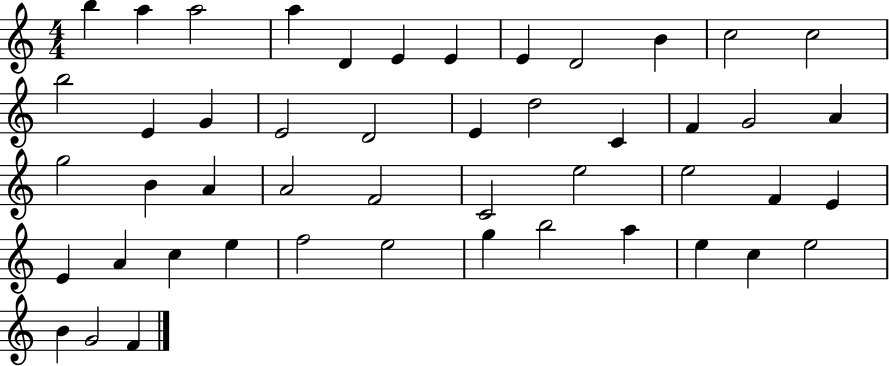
X:1
T:
M:4/4
L:1/8
K:C
b2 a2 a4 | a2 D2 E2 E2 | E2 D4 B2 | c4 c4 |
b4 E2 G2 | E4 D4 | E2 d4 C2 | F2 G4 A2 |
g4 B2 A2 | A4 F4 | C4 e4 | e4 F2 E2 |
E2 A2 c2 e2 | f4 e4 | g2 b4 a2 | e2 c2 e4 |
B2 G4 F2 |]